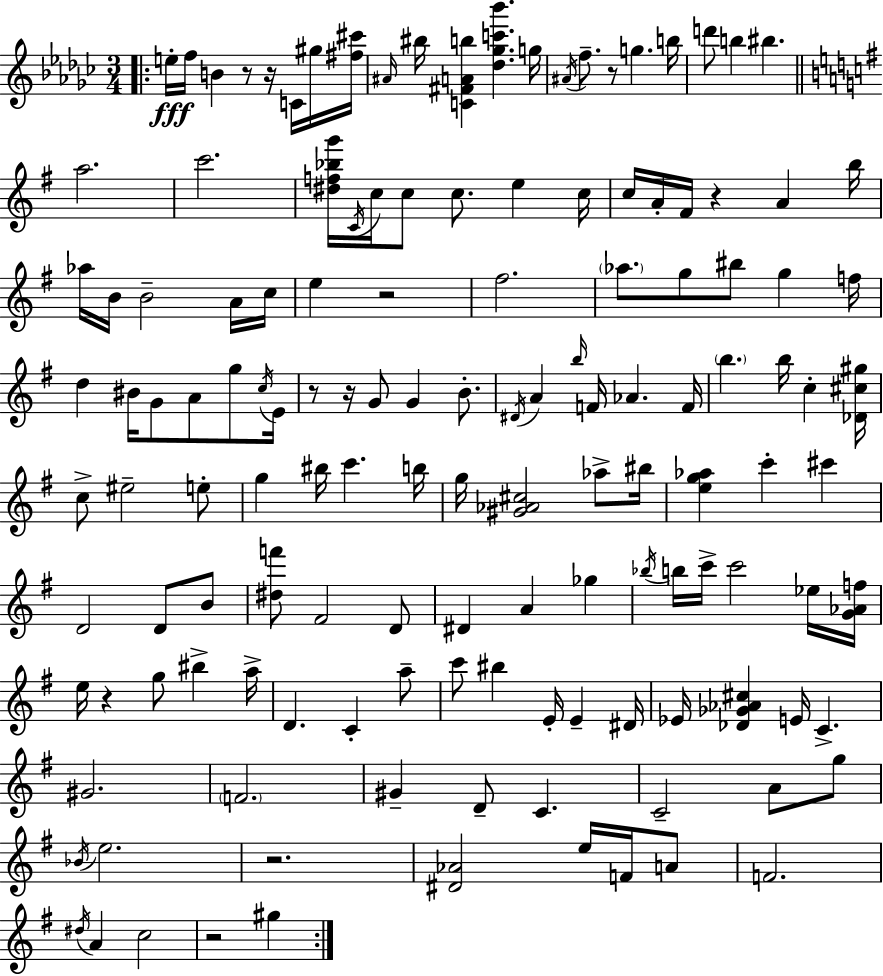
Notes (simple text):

E5/s F5/s B4/q R/e R/s C4/s G#5/s [F#5,C#6]/s {A#4/s} B#5/s [C4,F#4,A4,B5]/q [Db5,Gb5,C6,Bb6]/q. G5/s {A#4/s} F5/e. R/e G5/q. B5/s D6/e B5/q B#5/q. A5/h. C6/h. [D#5,F5,Bb5,G6]/s {C4/s} C5/s C5/e C5/e. E5/q C5/s C5/s A4/s F#4/s R/q A4/q B5/s Ab5/s B4/s B4/h A4/s C5/s E5/q R/h F#5/h. Ab5/e. G5/e B#5/e G5/q F5/s D5/q B#4/s G4/e A4/e G5/e {C5/s} E4/s R/e R/s G4/e G4/q B4/e. {D#4/s} A4/q {B5/s} F4/s Ab4/q. F4/s B5/q. B5/s C5/q [Db4,C#5,G#5]/s C5/e E#5/h E5/e G5/q B#5/s C6/q. B5/s G5/s [G#4,Ab4,C#5]/h Ab5/e B#5/s [E5,G5,Ab5]/q C6/q C#6/q D4/h D4/e B4/e [D#5,F6]/e F#4/h D4/e D#4/q A4/q Gb5/q {Bb5/s} B5/s C6/s C6/h Eb5/s [G4,Ab4,F5]/s E5/s R/q G5/e B#5/q A5/s D4/q. C4/q A5/e C6/e B#5/q E4/s E4/q D#4/s Eb4/s [Db4,Gb4,Ab4,C#5]/q E4/s C4/q. G#4/h. F4/h. G#4/q D4/e C4/q. C4/h A4/e G5/e {Bb4/s} E5/h. R/h. [D#4,Ab4]/h E5/s F4/s A4/e F4/h. {D#5/s} A4/q C5/h R/h G#5/q